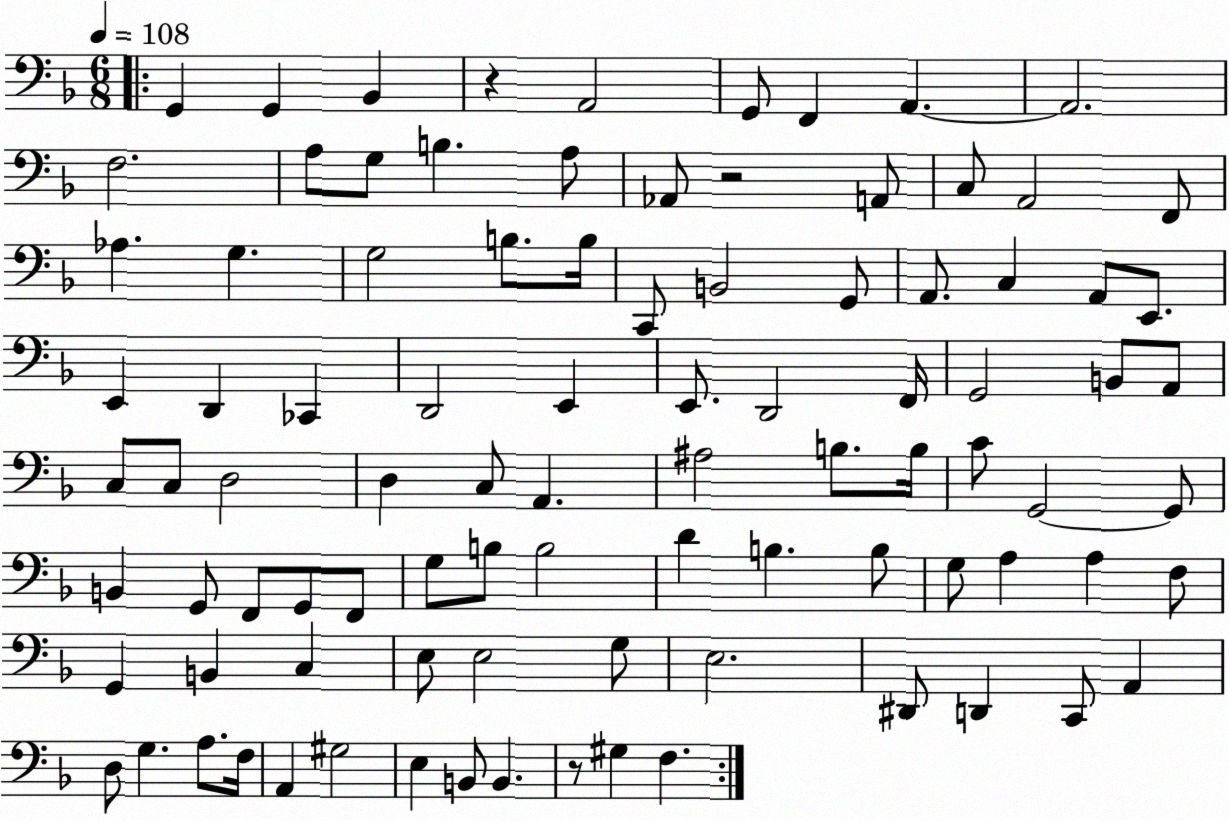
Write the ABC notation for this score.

X:1
T:
M:6/8
L:1/8
Q:1/4=108
K:F clef=bass
|: G,,2 G,,2 B,,2 | z2 A,,4 | G,, F,,2 A,,3- | A,,6 |
F,6 | A, G, =B,3 A, | _A,, z4 =A,, | C, A,,4 F,, |
_A,3 G,3 | G,4 =B,3/2 =B,/2 | C,, =B,,4 G,, | A,,3/2 C,2 A,, E,,3/2 |
E,,2 D,,2 _C,,2 | D,,4 E,,2 | E,,3/2 D,,4 F,,/2 | G,,4 =B,, A,, |
C, C, D,4 | D,2 C, A,,3 | ^A,4 =B,3/2 =B,/2 | C G,,4- G,, |
=B,,2 G,, F,, G,, F,, | G, =B, =B,4 | D2 =B,3 =B, | G, A,2 A,2 F, |
G,,2 =B,,2 C,2 | E, E,4 G, | E,6 | ^D,, =D,,2 C,, A,,2 |
D, G,3 A,3/2 F,/2 | A,,2 ^G,4 | E,2 =B,, =B,,3 | z ^G,2 F,3 :|